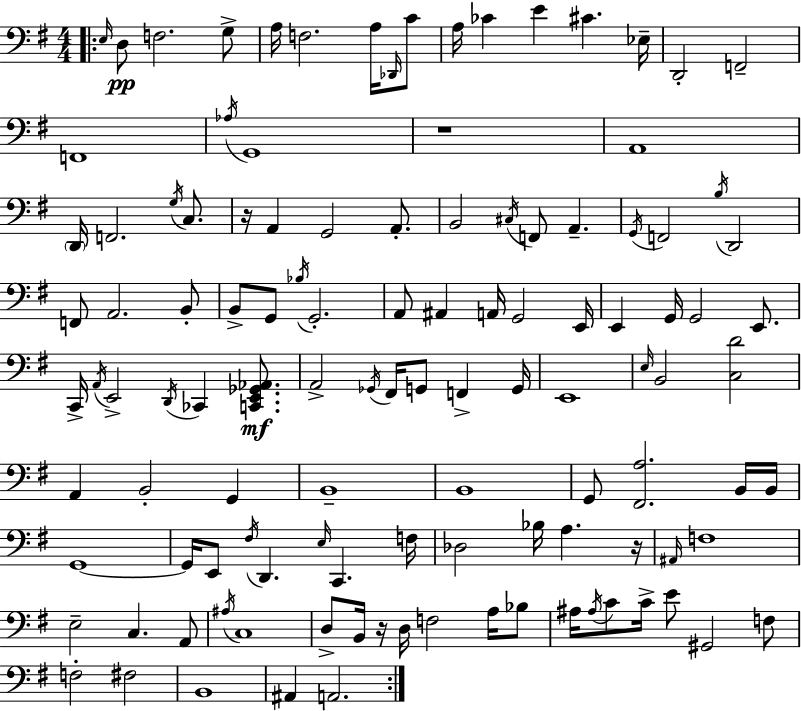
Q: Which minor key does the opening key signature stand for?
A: E minor